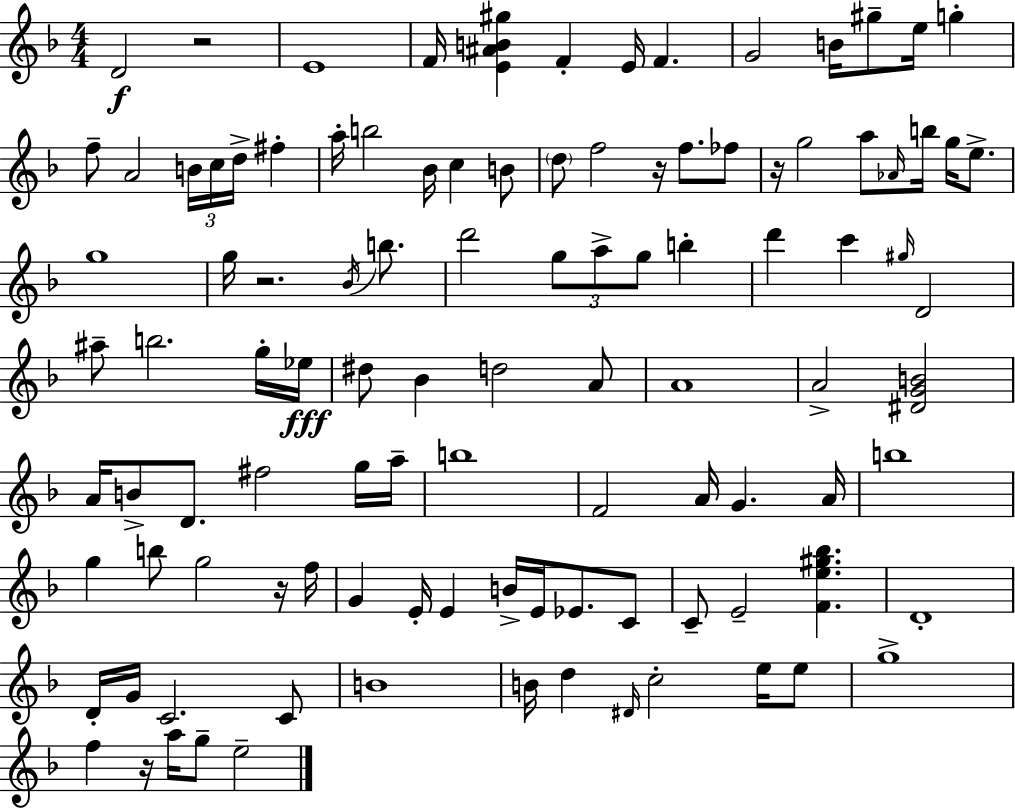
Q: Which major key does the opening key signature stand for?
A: F major